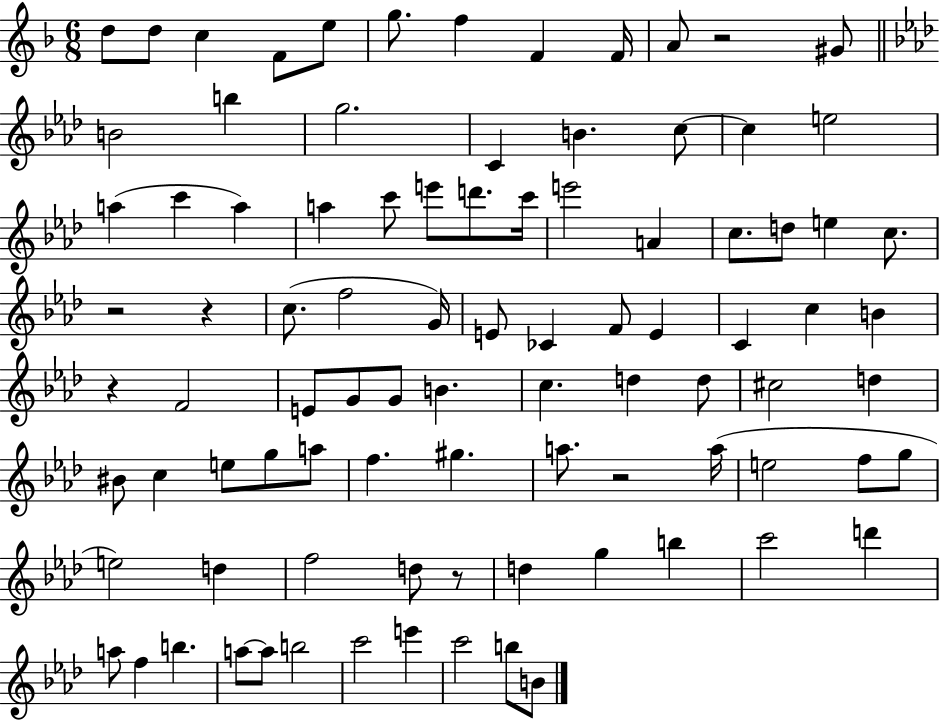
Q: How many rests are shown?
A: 6